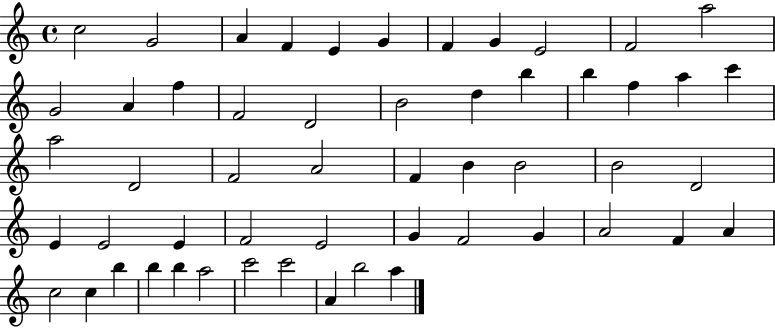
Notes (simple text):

C5/h G4/h A4/q F4/q E4/q G4/q F4/q G4/q E4/h F4/h A5/h G4/h A4/q F5/q F4/h D4/h B4/h D5/q B5/q B5/q F5/q A5/q C6/q A5/h D4/h F4/h A4/h F4/q B4/q B4/h B4/h D4/h E4/q E4/h E4/q F4/h E4/h G4/q F4/h G4/q A4/h F4/q A4/q C5/h C5/q B5/q B5/q B5/q A5/h C6/h C6/h A4/q B5/h A5/q